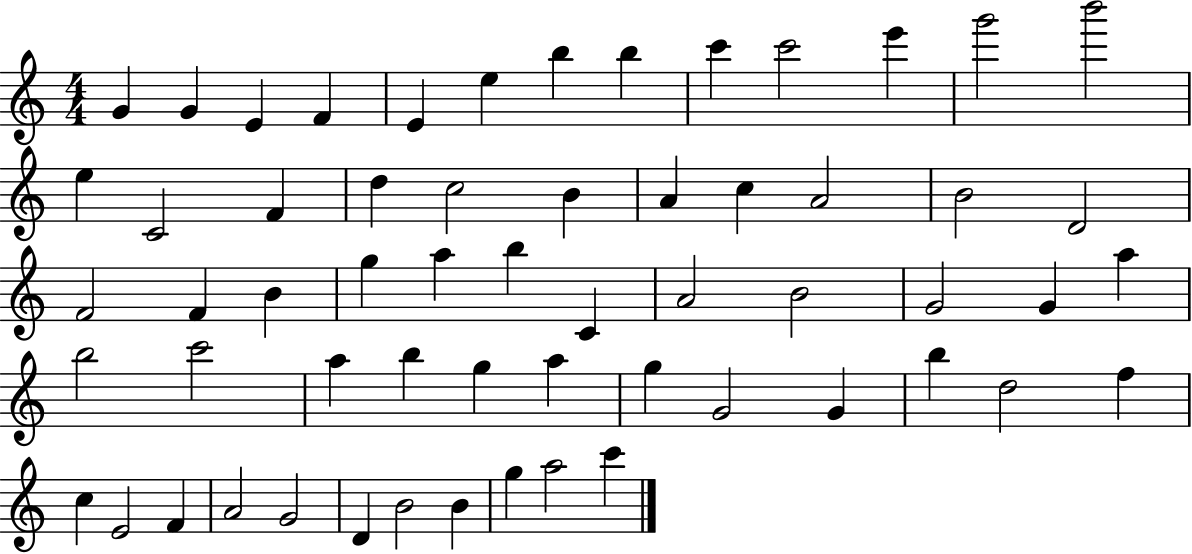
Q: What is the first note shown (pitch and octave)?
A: G4